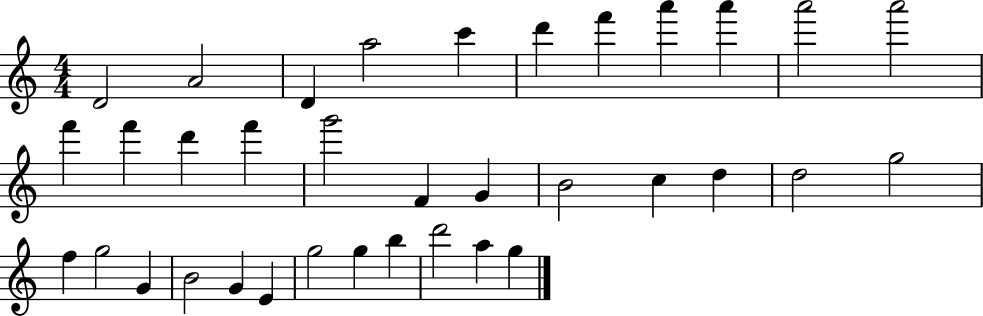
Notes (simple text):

D4/h A4/h D4/q A5/h C6/q D6/q F6/q A6/q A6/q A6/h A6/h F6/q F6/q D6/q F6/q G6/h F4/q G4/q B4/h C5/q D5/q D5/h G5/h F5/q G5/h G4/q B4/h G4/q E4/q G5/h G5/q B5/q D6/h A5/q G5/q